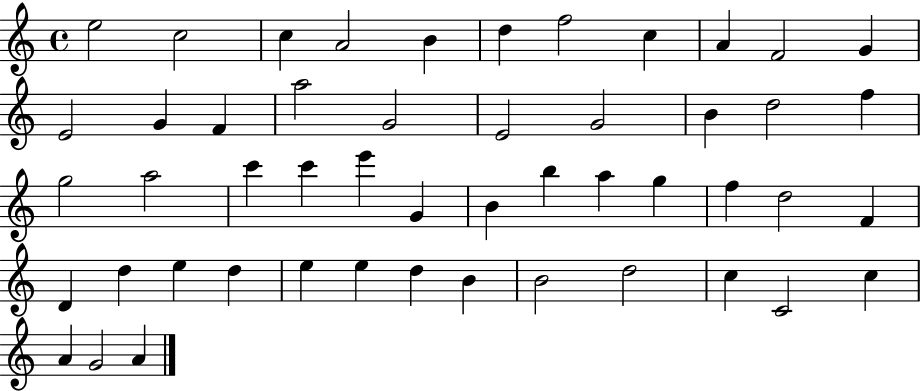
{
  \clef treble
  \time 4/4
  \defaultTimeSignature
  \key c \major
  e''2 c''2 | c''4 a'2 b'4 | d''4 f''2 c''4 | a'4 f'2 g'4 | \break e'2 g'4 f'4 | a''2 g'2 | e'2 g'2 | b'4 d''2 f''4 | \break g''2 a''2 | c'''4 c'''4 e'''4 g'4 | b'4 b''4 a''4 g''4 | f''4 d''2 f'4 | \break d'4 d''4 e''4 d''4 | e''4 e''4 d''4 b'4 | b'2 d''2 | c''4 c'2 c''4 | \break a'4 g'2 a'4 | \bar "|."
}